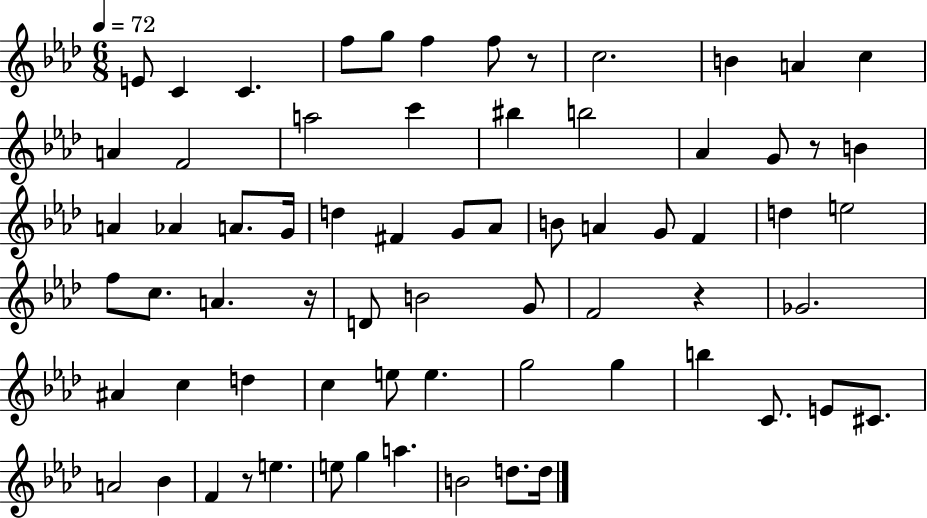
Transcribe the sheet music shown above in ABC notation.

X:1
T:
M:6/8
L:1/8
Q:1/4=72
K:Ab
=E C2 C3 | f g f2 f z | c6 | =B2 =A2 c2 |
=A2 F4 | =a4 c'2 | ^b2 =b4 | A2 G z =B2 |
=A2 _A2 =A3/2 G/2 | =d2 ^F2 G A | =B =A2 G F2 | =d2 =e4 |
f c3/2 =A3 z/2 | =D =B4 G | F4 z2 | _G6 |
^A2 c2 =d2 | c2 =e =e3 | g4 g2 | =b2 C3/2 =E ^C3/2 |
=A4 B2 | F2 z =e3 | =e g2 =a3 | =B4 =d3/2 =d/2 |]